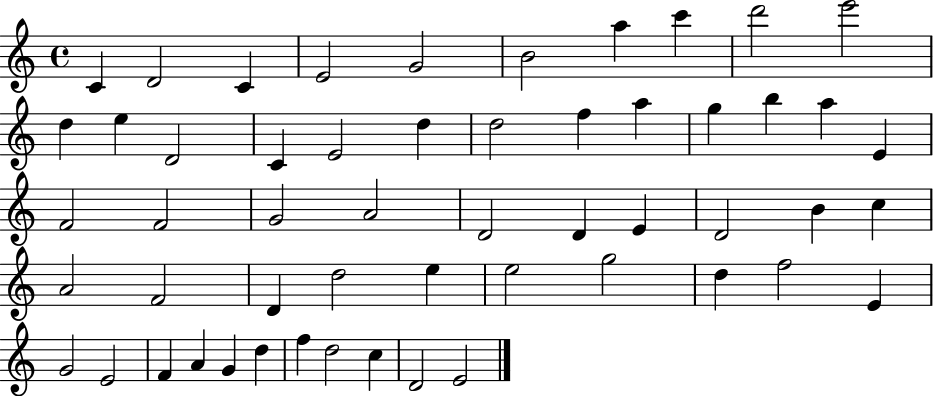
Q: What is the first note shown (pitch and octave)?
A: C4